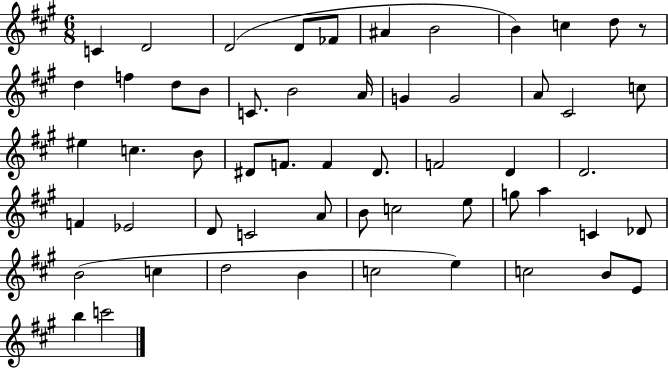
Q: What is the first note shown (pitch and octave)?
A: C4